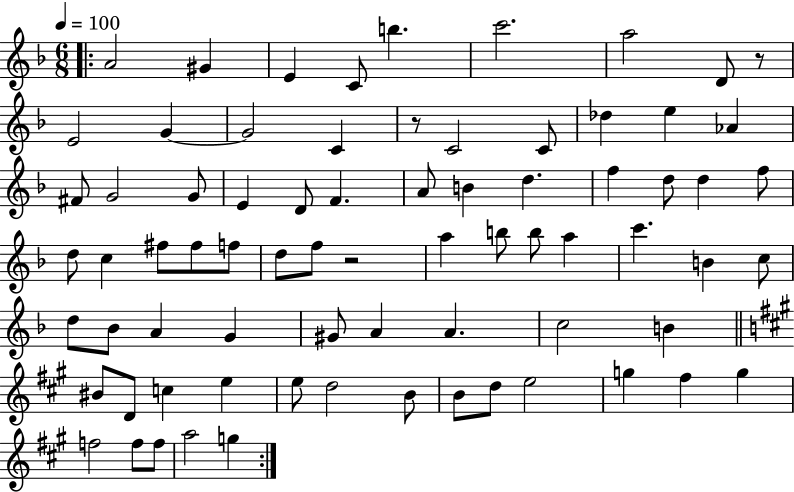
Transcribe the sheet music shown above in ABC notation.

X:1
T:
M:6/8
L:1/8
Q:1/4=100
K:F
|: A4 ^G2 | E2 C =b3 | c'6 | a4 D z |
E4 G2- | G4 C2 | z C4 C | _d2 e2 _A2 |
^F G4 G | E2 D F3 | A =B2 d3 | f2 d d2 f |
d c2 ^f ^f =f | d f z4 | a2 =b =b a2 | c'3 =B2 c |
d B A2 G2 | ^G A2 A3 | c4 =B2 ||
K:A
^B D =c2 e2 | e d4 B | B d e4 | =g2 f2 =g2 |
=f4 =f =f | a4 =g2 :|